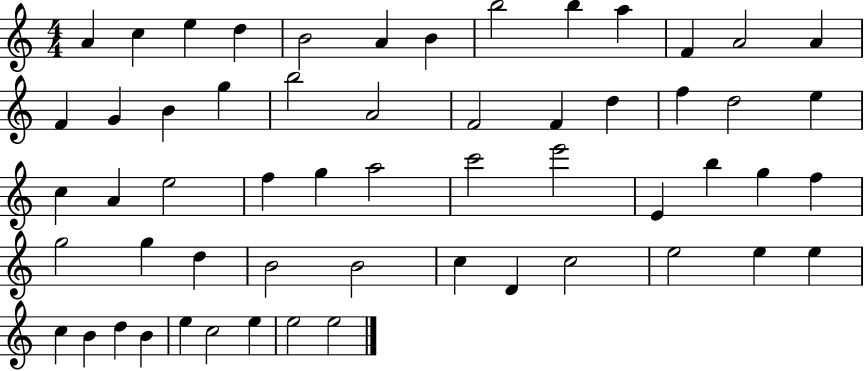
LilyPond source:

{
  \clef treble
  \numericTimeSignature
  \time 4/4
  \key c \major
  a'4 c''4 e''4 d''4 | b'2 a'4 b'4 | b''2 b''4 a''4 | f'4 a'2 a'4 | \break f'4 g'4 b'4 g''4 | b''2 a'2 | f'2 f'4 d''4 | f''4 d''2 e''4 | \break c''4 a'4 e''2 | f''4 g''4 a''2 | c'''2 e'''2 | e'4 b''4 g''4 f''4 | \break g''2 g''4 d''4 | b'2 b'2 | c''4 d'4 c''2 | e''2 e''4 e''4 | \break c''4 b'4 d''4 b'4 | e''4 c''2 e''4 | e''2 e''2 | \bar "|."
}